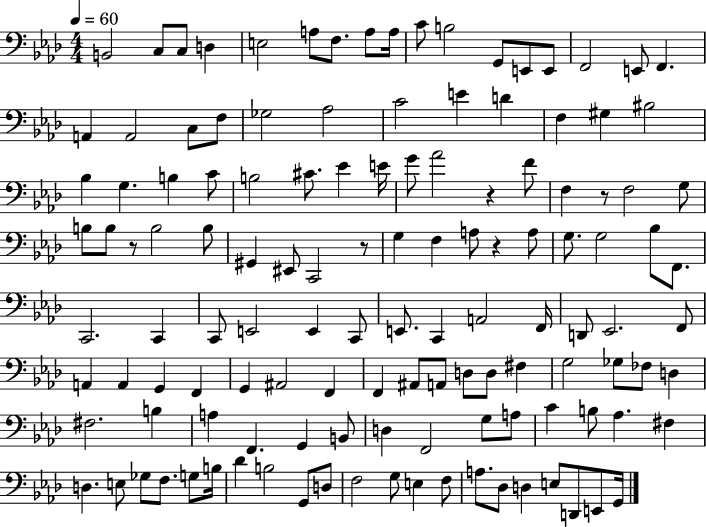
X:1
T:
M:4/4
L:1/8
Q:1/4=60
K:Ab clef=bass
=B,,4 C, C, =D,2 | =E,4 =A, F,3/2 =A, =A,/2 | C =B,4 G,, =E,, =E,, | F,,4 =E,, F,,3 |
=A,,2 =A,,4 C, F, | _G,4 A,4 | C4 =E2 =D2 | F,2 ^G,2 ^B,4 |
B,2 G,3 =B,2 C | =B,4 ^C3/2 E2 =E/2 | G A4 z2 F | F,2 z F,4 G, |
=B, =B, z =B,4 =B, | ^G,,2 ^E,, C,,4 z | G,2 F,2 =A, z2 =A, | G,3/2 G,4 B, F,,3/2 |
C,,6 C,,2 | C,, =E,,4 =E,,2 C,, | =E,,3/2 C,,2 =A,,4 F,,/2 | =D,, E,,6 F,, |
=A,,2 =A,,2 G,,2 F,,2 | G,,2 ^A,,4 F,,2 | F,,2 ^A,, =A,, =D, =D, ^F,2 | G,4 _G, _F, =D,2 |
^F,6 =B,2 | =A,2 F,,3 G,,2 =B,, | =D,2 F,,4 G, =A, | C2 =B, A,3 ^F,2 |
=D,3 =E, _G, F,3/2 =G, =B,/2 | D2 =B,4 G,, =D, | F,4 G, =E,2 F, | =A,3/2 D, =D,2 =E, =D,, =E,, G,,/2 |]